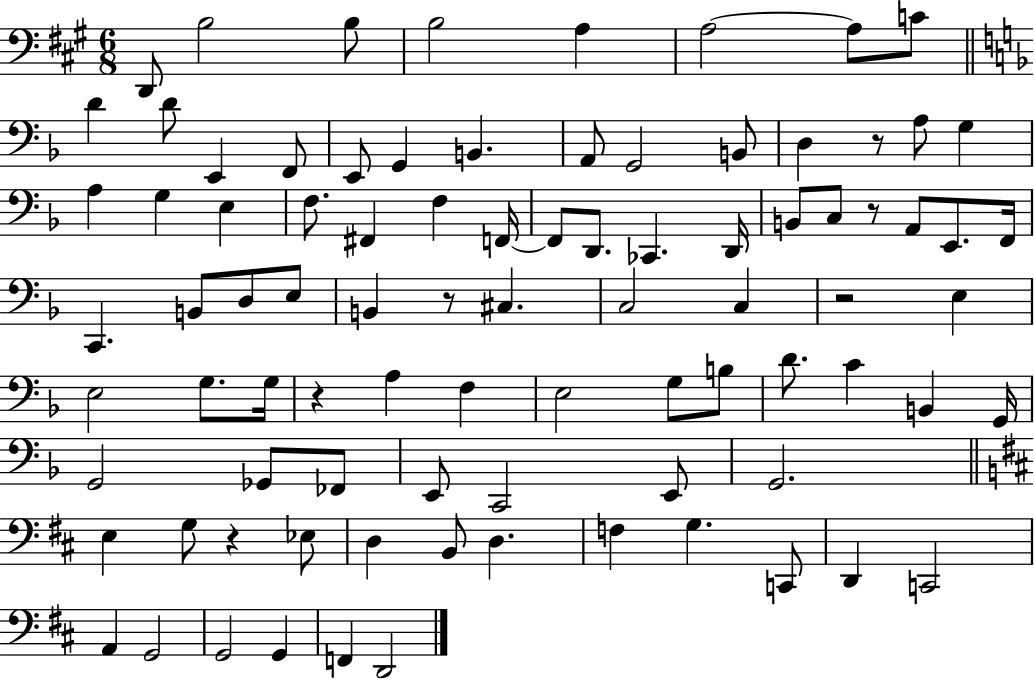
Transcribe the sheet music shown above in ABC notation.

X:1
T:
M:6/8
L:1/8
K:A clef=bass
D,, B,4 B, | B,4 A,2 | A,4- A, =C ||
K:Dm clef=bass
D2 D E,,2 F,, | E,, G,,2 =B,,3 | A,, G,,4 =B,, | D,2 z A, G,2 |
A,2 G,2 E,2 | F,3/2 ^F,,2 =F,2 =F,,/2- | F,, D,,3/2 _C,,3 D,,/2 | =B,, C, z A,, E,,3/2 F,,/2 |
C,,3 =B,, D, E, | =B,,2 z ^C,3 | C,4 C,2 | z4 E,2 |
E,4 G,3/2 G,/2 | z2 A,2 F,2 | E,4 G, =B, | D3/2 C2 =B,,2 G,,/2 |
G,,4 _G,, _F,, | E,, C,,4 E,, | G,,6 ||
K:D clef=bass
E,2 G, z2 _E, | D,2 B,, D,3 | =F,2 G,3 =C,, | D,,2 =C,,4 |
A,,2 G,,4 | G,,4 G,,2 | =F,,2 D,,4 |]